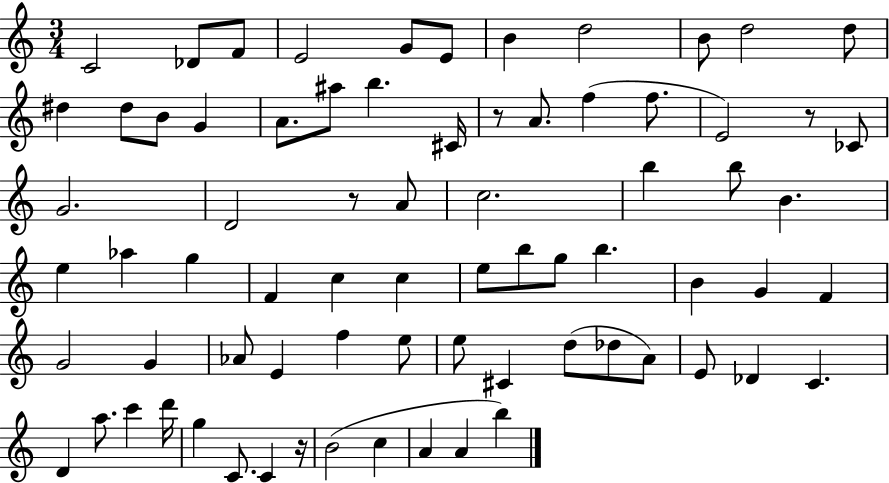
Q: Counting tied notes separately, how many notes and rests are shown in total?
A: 74